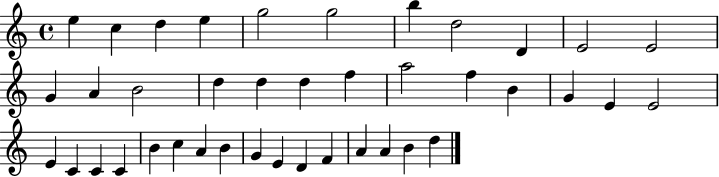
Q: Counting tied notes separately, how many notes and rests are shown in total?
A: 40